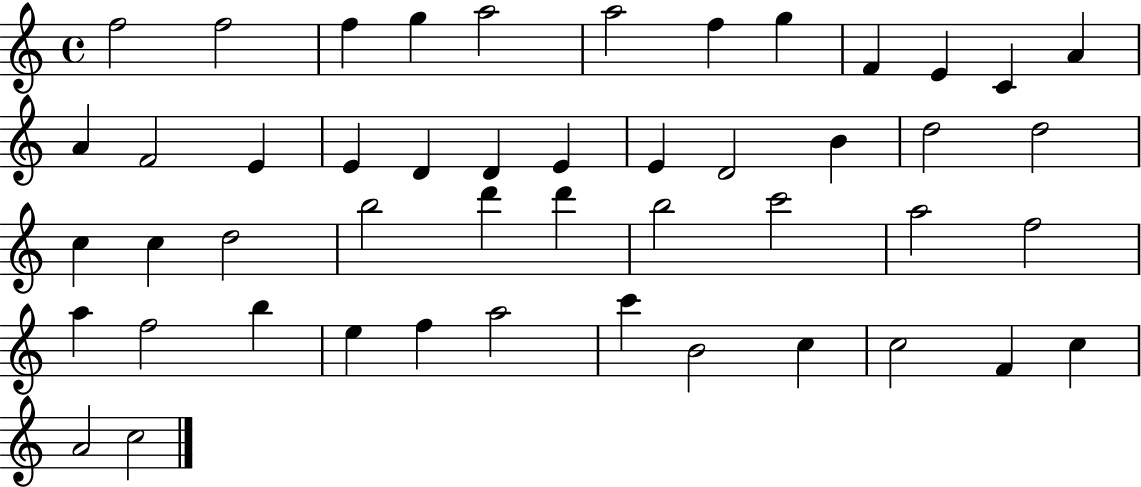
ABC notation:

X:1
T:
M:C
L:1/8
K:C
f4 f4 | f2 g2 a4 | a4 f2 g2 | F2 E2 C2 A2 |
A2 F4 E2 | E2 D2 D2 E2 | E2 D4 B2 | d4 d4 |
c2 c2 d4 | b4 d'2 d'2 | b4 c'4 | a4 f4 |
a2 f4 b2 | e2 f2 a4 | c'2 B4 c2 | c4 F2 c2 |
A4 c4 |]